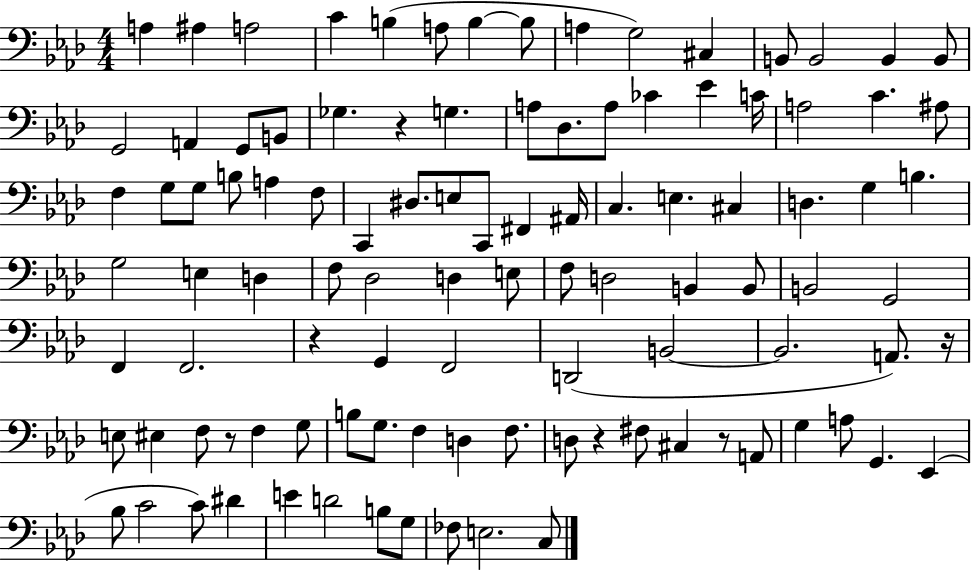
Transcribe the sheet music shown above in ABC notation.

X:1
T:
M:4/4
L:1/8
K:Ab clef=bass
=A,2 ^A,2 =A,4 | C2 (=B,2 =A, =B,2- =B, | =A,2 G,4) ^C,2 | =B,, =B,,4 =B,,2 =B,, |
G,,4 =A,,2 G,, =B,, | _G,3 z2 =G,3 | =A, D,3/2 =A, _C2 E2 =C/2 | =A,4 C3 ^A, |
F,2 G, G, =B, =A,2 F, | C,,2 ^D,3/2 =E, C,, ^F,,2 ^A,,/2 | C,3 =E,3 ^C,2 | =D,3 G,2 =B,3 |
G,4 =E,2 =D,2 | F, D,4 =D,2 =E, | F, =D,4 =B,,2 =B,, | =B,,4 G,,4 |
F,,2 F,,6 | z2 G,,2 F,,4 | (=D,,4 =B,,4- | =B,,6 =A,,3/2) z/2 |
=E, ^E,2 F, z F,2 G, | =B, G,3/2 F,2 =D,2 F,3/2 | =D, z2 ^F, ^C,2 z =A,, | G,2 =A, G,,3 (E,,2 |
B, C4 C) ^D2 | =E2 =D4 =B, G, | _F, =E,6 C, |]